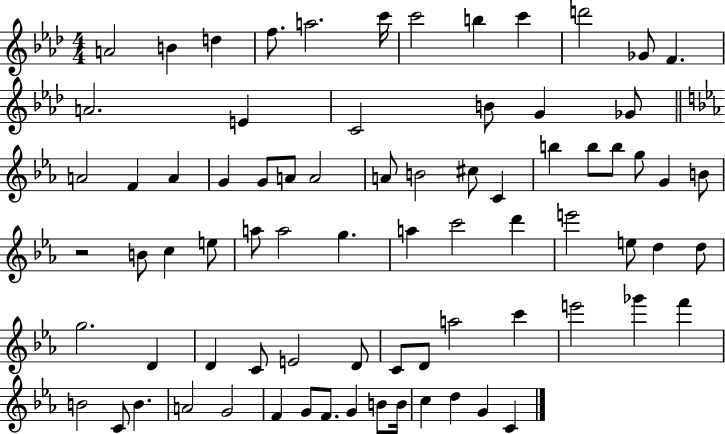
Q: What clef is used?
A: treble